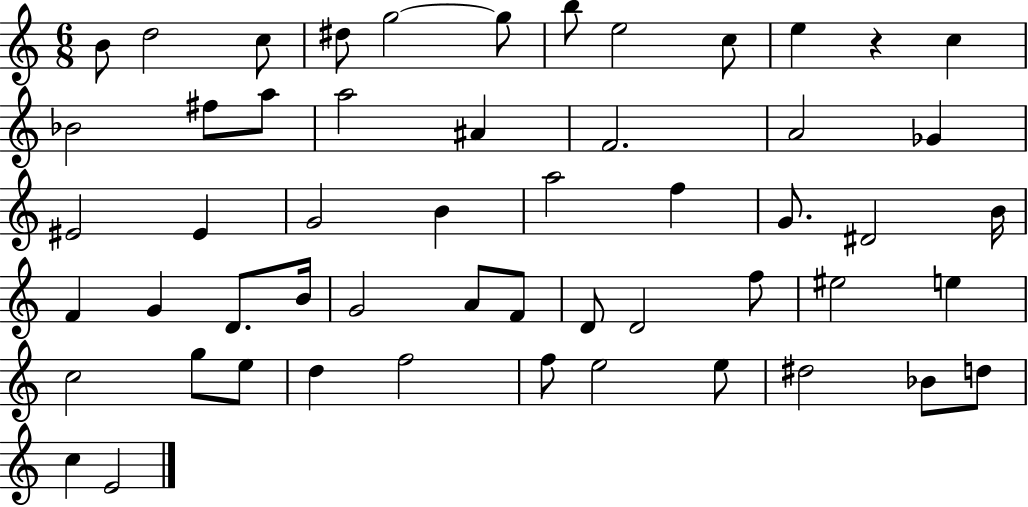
{
  \clef treble
  \numericTimeSignature
  \time 6/8
  \key c \major
  b'8 d''2 c''8 | dis''8 g''2~ g''8 | b''8 e''2 c''8 | e''4 r4 c''4 | \break bes'2 fis''8 a''8 | a''2 ais'4 | f'2. | a'2 ges'4 | \break eis'2 eis'4 | g'2 b'4 | a''2 f''4 | g'8. dis'2 b'16 | \break f'4 g'4 d'8. b'16 | g'2 a'8 f'8 | d'8 d'2 f''8 | eis''2 e''4 | \break c''2 g''8 e''8 | d''4 f''2 | f''8 e''2 e''8 | dis''2 bes'8 d''8 | \break c''4 e'2 | \bar "|."
}